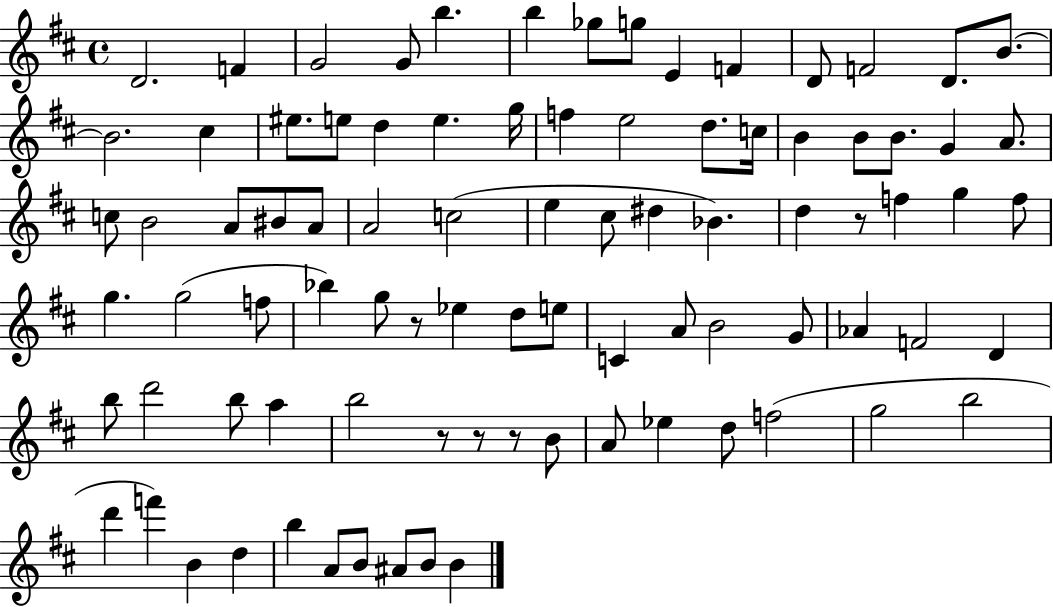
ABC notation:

X:1
T:
M:C
L:1/8
K:D
D6 =F2 | G4 G b3 | b2 _g =g E2 =F2 | D =F4 D3/2 B3/2- |
B6 c2 | ^e3/2 =e d2 =e3 g/2 | =f2 e4 d3/2 =c/2 | B2 B B3/2 G2 A3/2 |
=c B4 A ^B A | A4 (=c4 | e2 c ^d2 _B3) | d2 z =f2 g2 =f |
g3 (g4 =f | _b2) g z _e2 d =e | =C2 A B4 G | _A2 =F4 D2 |
b d'4 b a2 | b4 z z z B | A _e2 d (=f4 | g4 b4 |
d'2 =f'2) B2 d2 | b2 A B ^A B B2 |]